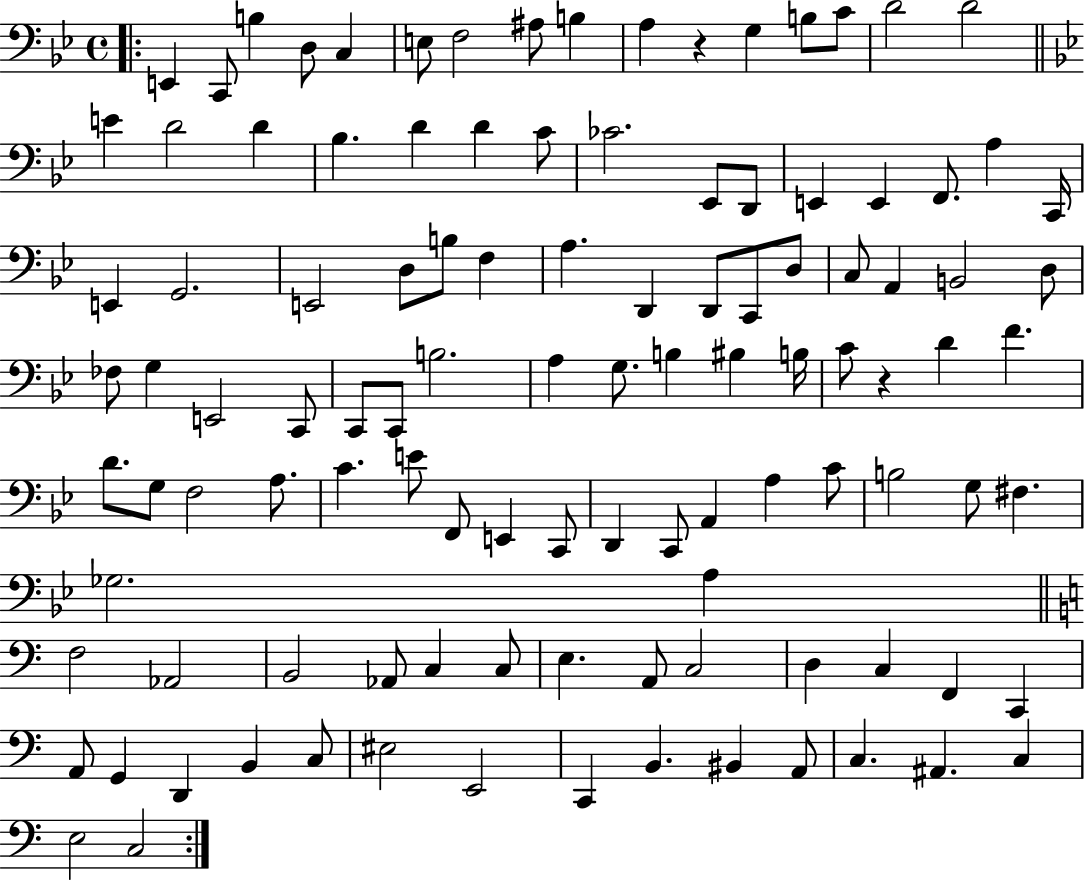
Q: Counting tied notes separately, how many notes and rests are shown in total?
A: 110